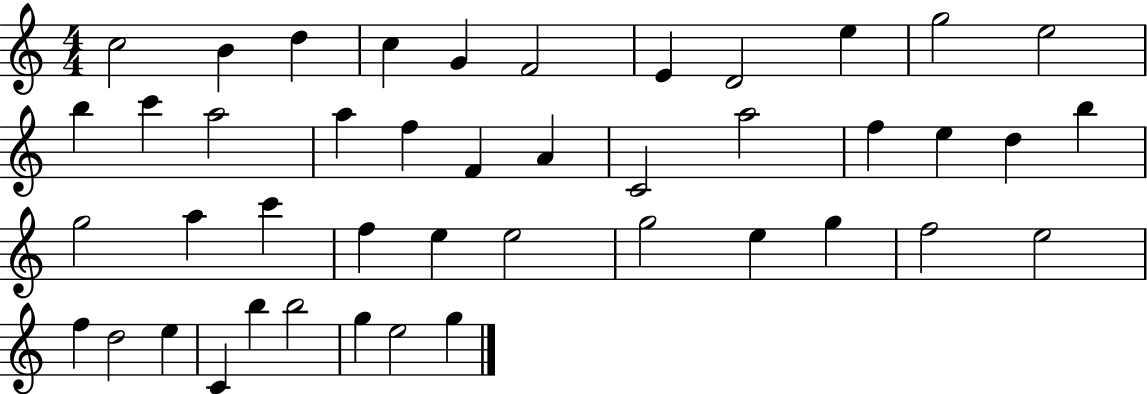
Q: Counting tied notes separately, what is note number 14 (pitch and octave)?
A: A5